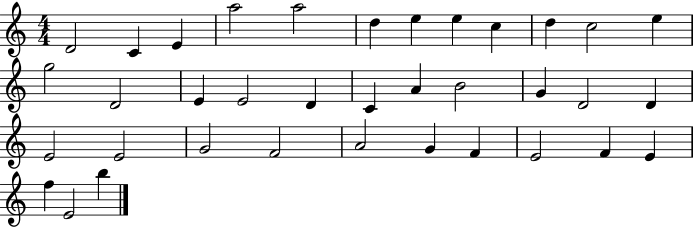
{
  \clef treble
  \numericTimeSignature
  \time 4/4
  \key c \major
  d'2 c'4 e'4 | a''2 a''2 | d''4 e''4 e''4 c''4 | d''4 c''2 e''4 | \break g''2 d'2 | e'4 e'2 d'4 | c'4 a'4 b'2 | g'4 d'2 d'4 | \break e'2 e'2 | g'2 f'2 | a'2 g'4 f'4 | e'2 f'4 e'4 | \break f''4 e'2 b''4 | \bar "|."
}